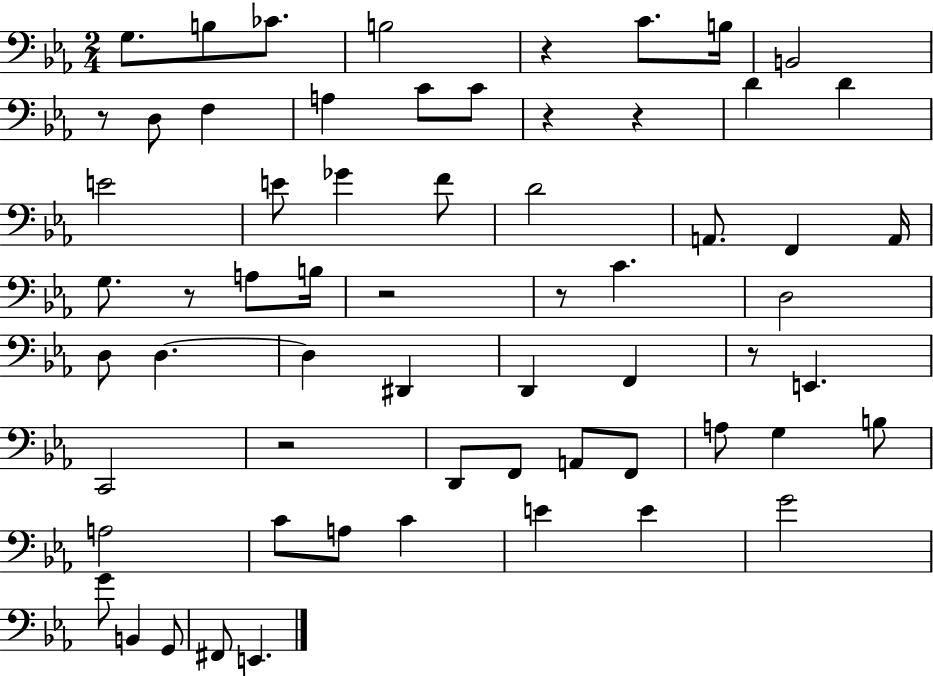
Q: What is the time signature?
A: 2/4